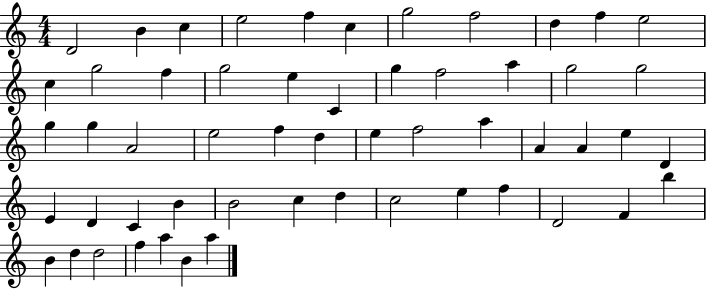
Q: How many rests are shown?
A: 0